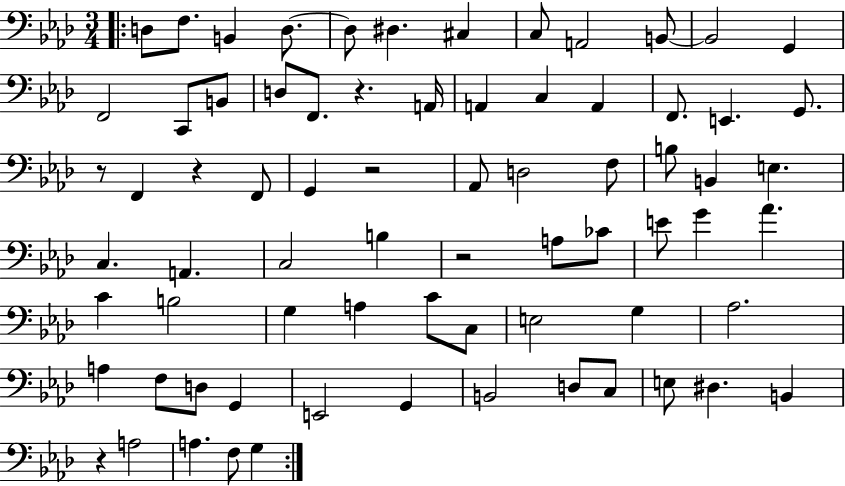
X:1
T:
M:3/4
L:1/8
K:Ab clef=bass
|: =D, F,3/2 =B,,2 =D,3/2- | =D, ^D,3 ^C,2 | C, =A,,4 =B,,- | =B,,4 G,,2 |
F,,4 C,, =B,, | =D, F,,3/2 z3 =A,,/2 | =A,,2 C,2 =A,,2 | F,,3/2 =E,,3 G,,3/2 |
z F,,2 z2 F,, | G,,2 z4 | A,, =D,4 F, | =B, =B,,2 =E,3 |
C,3 =A,,3 | C,4 =B,2 | z4 =A, _C | =E G2 A3 |
C2 =B,4 | G,2 =A,2 C C, | =E,4 G,2 | A,6 |
=A,2 F, =D, G,,2 | =E,,4 G,,2 | =B,,4 =D, C, | =E, ^D,3 =B,,2 |
z2 =A,4 | =A,3 F, G,2 :|